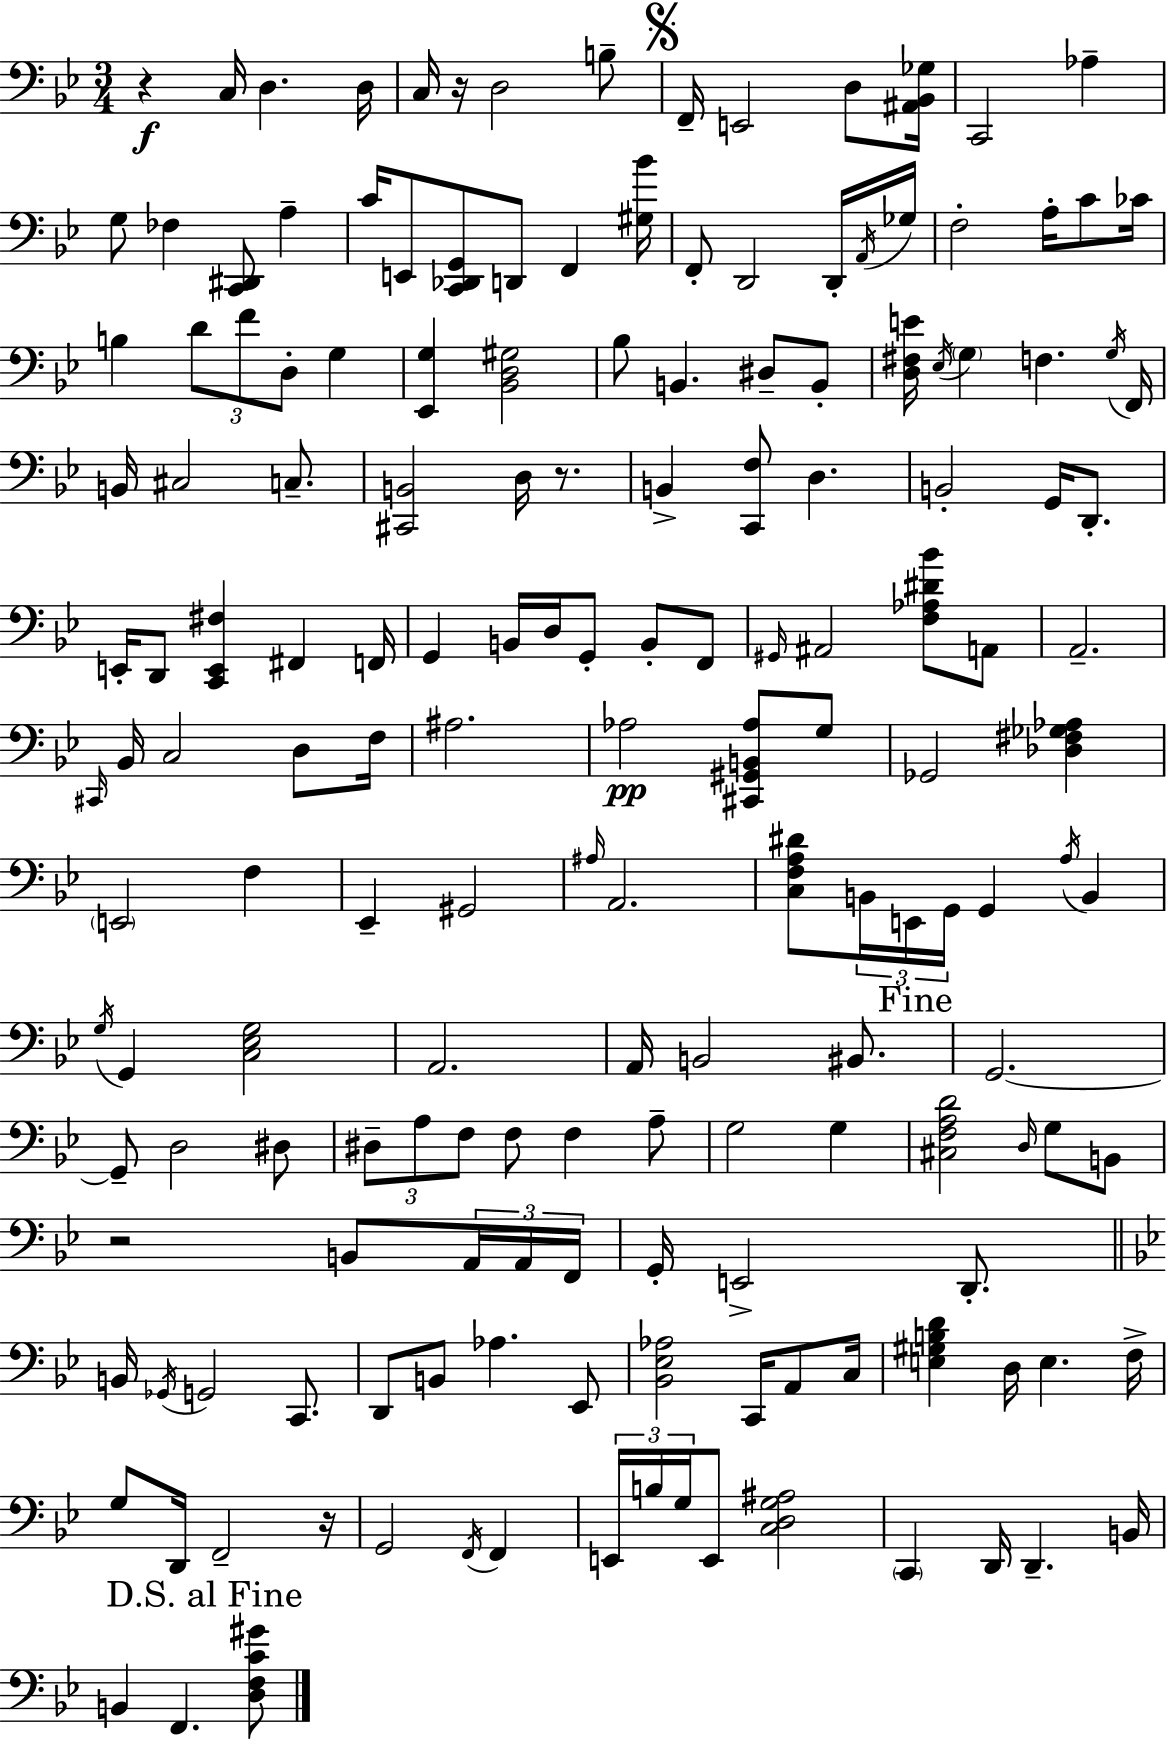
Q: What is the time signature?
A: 3/4